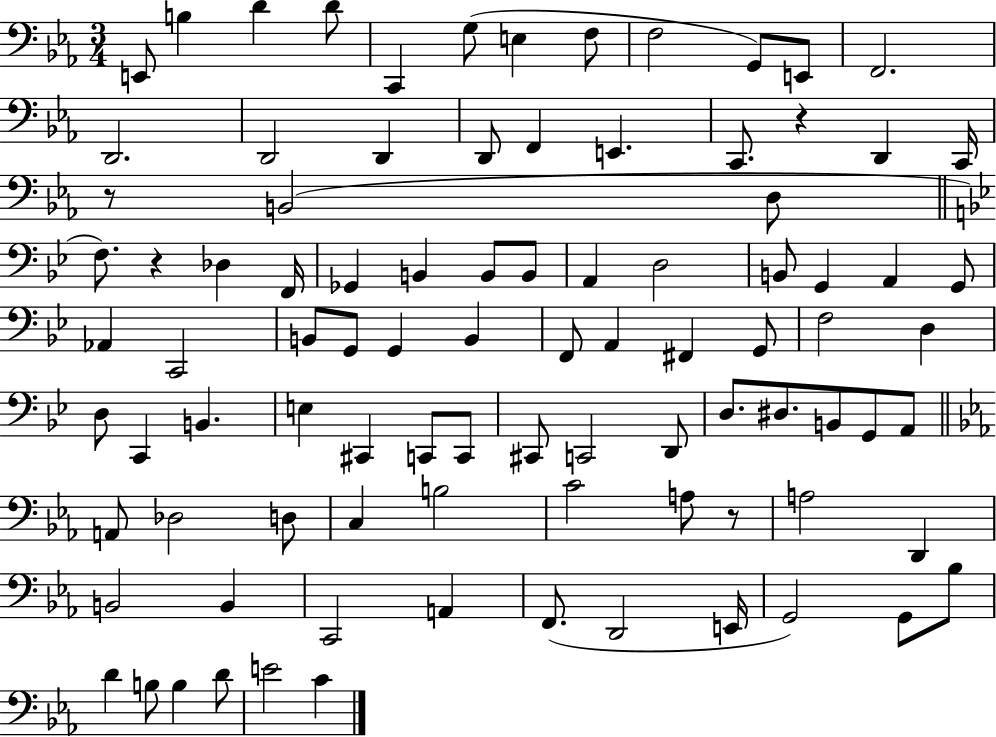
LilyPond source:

{
  \clef bass
  \numericTimeSignature
  \time 3/4
  \key ees \major
  e,8 b4 d'4 d'8 | c,4 g8( e4 f8 | f2 g,8) e,8 | f,2. | \break d,2. | d,2 d,4 | d,8 f,4 e,4. | c,8. r4 d,4 c,16 | \break r8 b,2( d8 | \bar "||" \break \key bes \major f8.) r4 des4 f,16 | ges,4 b,4 b,8 b,8 | a,4 d2 | b,8 g,4 a,4 g,8 | \break aes,4 c,2 | b,8 g,8 g,4 b,4 | f,8 a,4 fis,4 g,8 | f2 d4 | \break d8 c,4 b,4. | e4 cis,4 c,8 c,8 | cis,8 c,2 d,8 | d8. dis8. b,8 g,8 a,8 | \break \bar "||" \break \key ees \major a,8 des2 d8 | c4 b2 | c'2 a8 r8 | a2 d,4 | \break b,2 b,4 | c,2 a,4 | f,8.( d,2 e,16 | g,2) g,8 bes8 | \break d'4 b8 b4 d'8 | e'2 c'4 | \bar "|."
}